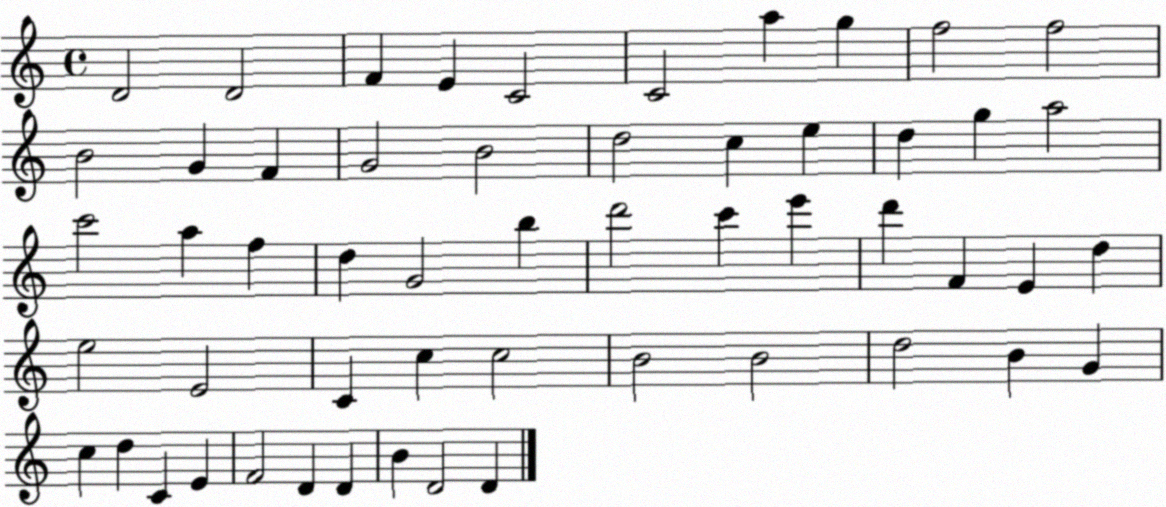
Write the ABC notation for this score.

X:1
T:
M:C
L:1/8
K:C
D4 D4 | F2 E2 C4 | C4 a2 g2 | f4 f4 |
B4 G2 F2 | G4 B4 | d4 c2 e2 | d2 g2 a4 |
c'4 a2 f2 | d2 G4 b2 | d'4 c'2 e'2 | d'2 F2 E2 d2 |
e4 E4 | C2 c2 c4 | B4 B4 | d4 B2 G2 |
c2 d2 C2 E2 | F4 D2 D2 | B2 D4 D2 |]